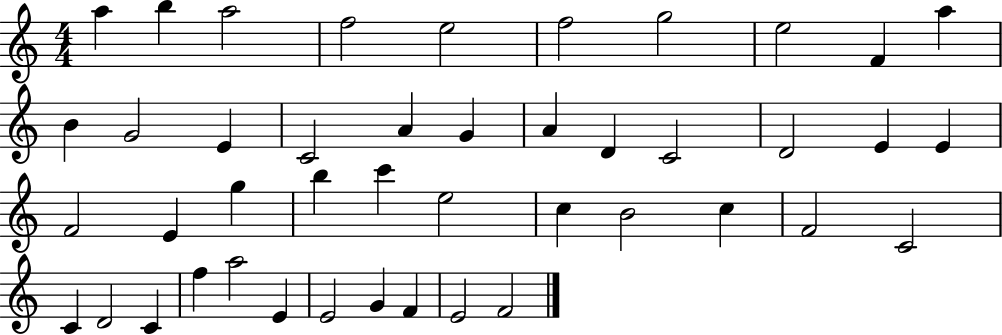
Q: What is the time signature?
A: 4/4